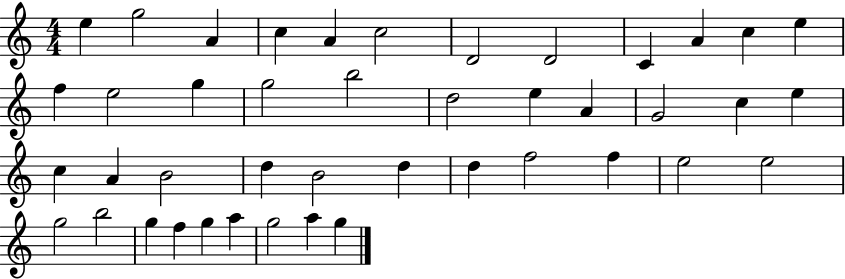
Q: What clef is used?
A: treble